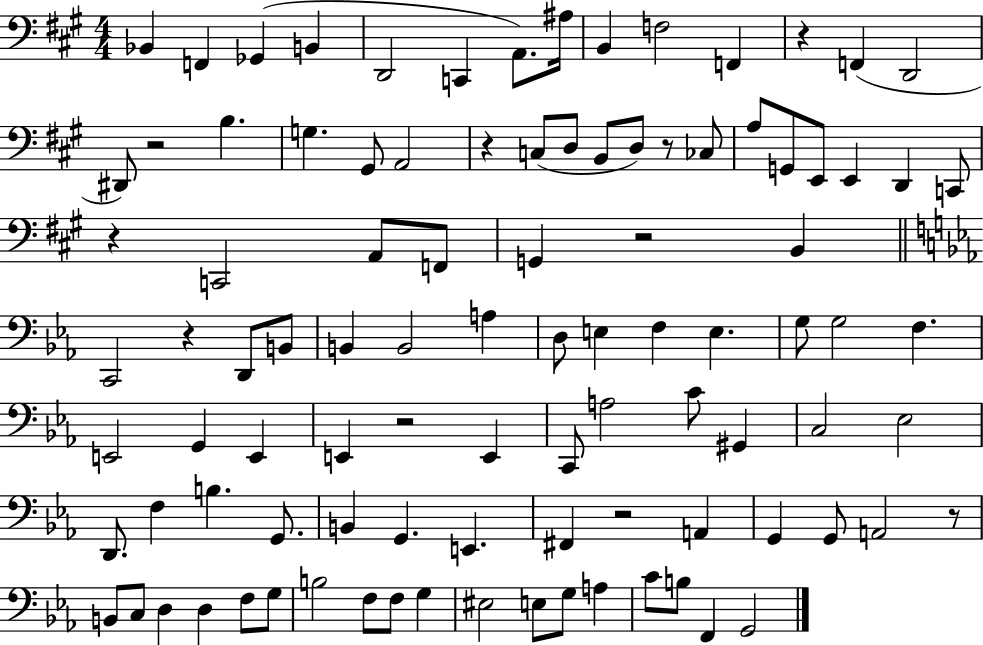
X:1
T:
M:4/4
L:1/8
K:A clef=bass
_B,,2 =F,,2 (_G,,2 =B,,2 | D,,4 =C,,2 A,,3/2) ^A,/2 | B,,2 =F,4 =F,,2 | z2 (=F,,2 D,,4 |
^D,,) z4 B,3 | =G,3 ^G,, A,,4 | z2 (=C, D, B,, D,) z _C, | A, =G,, E,, E,,2 D,,2 =C,, |
z2 =C,,4 A,, =F,, | =G,,2 z4 B,,2 ||
K:Eb clef=bass
C,,4 z2 D,, =B,, | =B,,2 =B,,4 =A,2 | D, =E,2 F,2 =E,3 | G, G,4 F,3 |
=E,,4 G,,2 =E,,2 | =E,,2 z4 =E,,2 | C,, =A,4 C ^G,,2 | C,4 E,4 |
D,,3/2 F,2 =B,3 G,,3/2 | =B,,2 G,,3 =E,,3 | ^F,,2 z4 =A,,2 | G,,2 G,, =A,,4 z |
=B,, C, D,2 D,2 F, G, | =B,4 F, F, G,2 | ^E,4 =E, G, =A,2 | C =B, F,,2 G,,4 |]